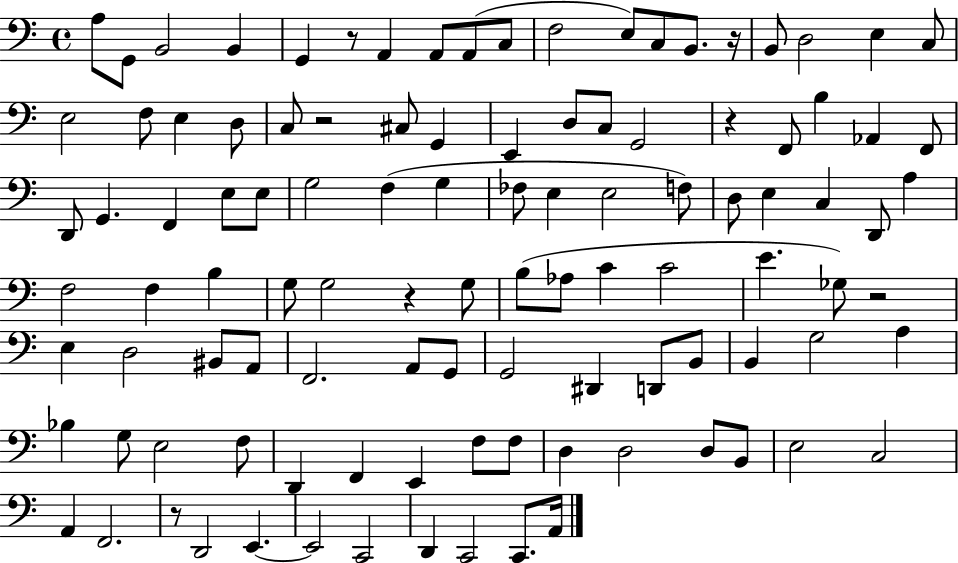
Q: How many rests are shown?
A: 7